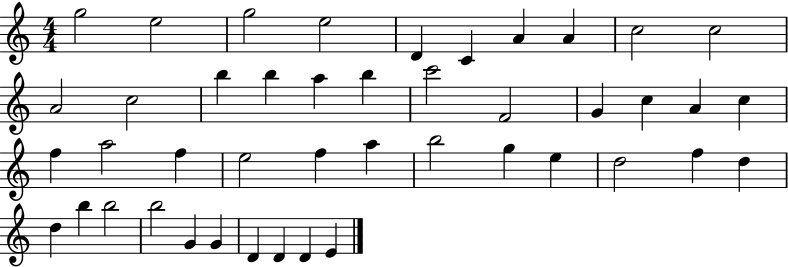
{
  \clef treble
  \numericTimeSignature
  \time 4/4
  \key c \major
  g''2 e''2 | g''2 e''2 | d'4 c'4 a'4 a'4 | c''2 c''2 | \break a'2 c''2 | b''4 b''4 a''4 b''4 | c'''2 f'2 | g'4 c''4 a'4 c''4 | \break f''4 a''2 f''4 | e''2 f''4 a''4 | b''2 g''4 e''4 | d''2 f''4 d''4 | \break d''4 b''4 b''2 | b''2 g'4 g'4 | d'4 d'4 d'4 e'4 | \bar "|."
}